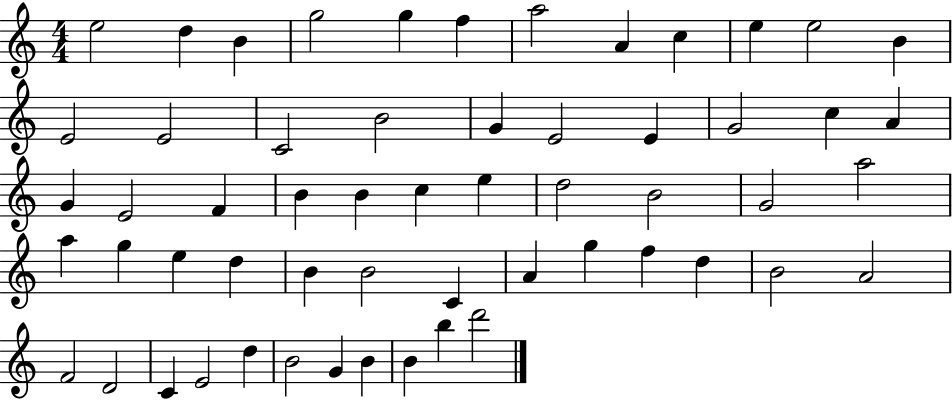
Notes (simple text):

E5/h D5/q B4/q G5/h G5/q F5/q A5/h A4/q C5/q E5/q E5/h B4/q E4/h E4/h C4/h B4/h G4/q E4/h E4/q G4/h C5/q A4/q G4/q E4/h F4/q B4/q B4/q C5/q E5/q D5/h B4/h G4/h A5/h A5/q G5/q E5/q D5/q B4/q B4/h C4/q A4/q G5/q F5/q D5/q B4/h A4/h F4/h D4/h C4/q E4/h D5/q B4/h G4/q B4/q B4/q B5/q D6/h